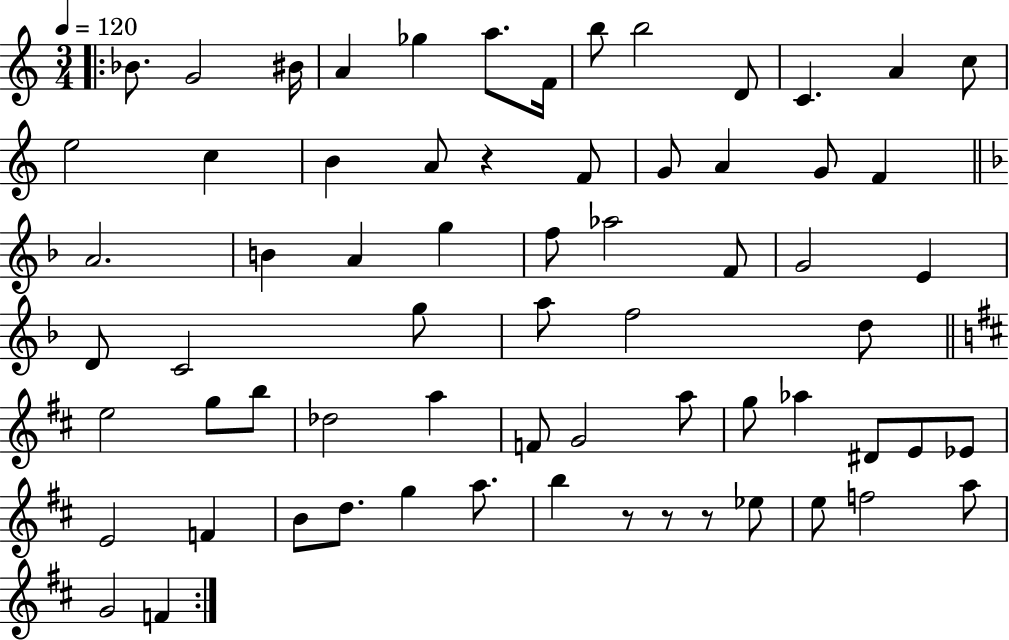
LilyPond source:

{
  \clef treble
  \numericTimeSignature
  \time 3/4
  \key c \major
  \tempo 4 = 120
  \repeat volta 2 { \bar ".|:" bes'8. g'2 bis'16 | a'4 ges''4 a''8. f'16 | b''8 b''2 d'8 | c'4. a'4 c''8 | \break e''2 c''4 | b'4 a'8 r4 f'8 | g'8 a'4 g'8 f'4 | \bar "||" \break \key f \major a'2. | b'4 a'4 g''4 | f''8 aes''2 f'8 | g'2 e'4 | \break d'8 c'2 g''8 | a''8 f''2 d''8 | \bar "||" \break \key b \minor e''2 g''8 b''8 | des''2 a''4 | f'8 g'2 a''8 | g''8 aes''4 dis'8 e'8 ees'8 | \break e'2 f'4 | b'8 d''8. g''4 a''8. | b''4 r8 r8 r8 ees''8 | e''8 f''2 a''8 | \break g'2 f'4 | }
}